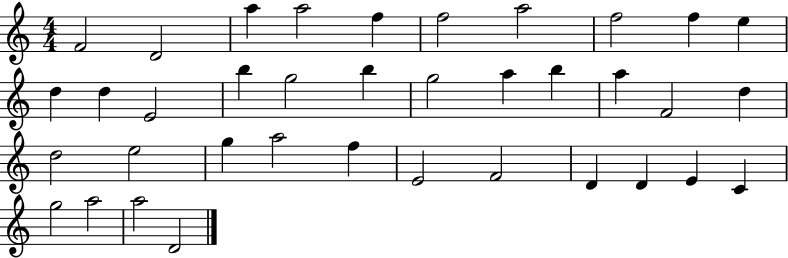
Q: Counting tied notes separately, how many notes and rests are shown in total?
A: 37